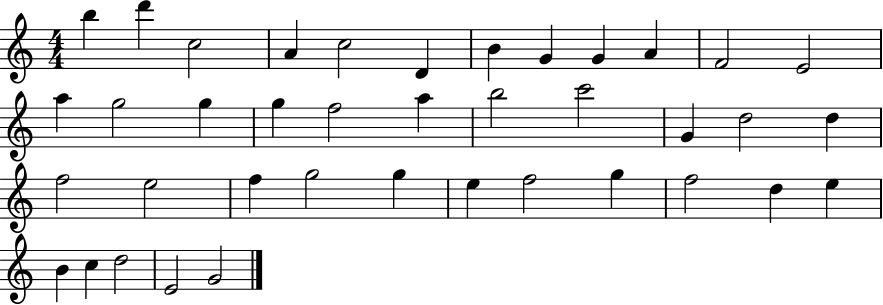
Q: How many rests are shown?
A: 0